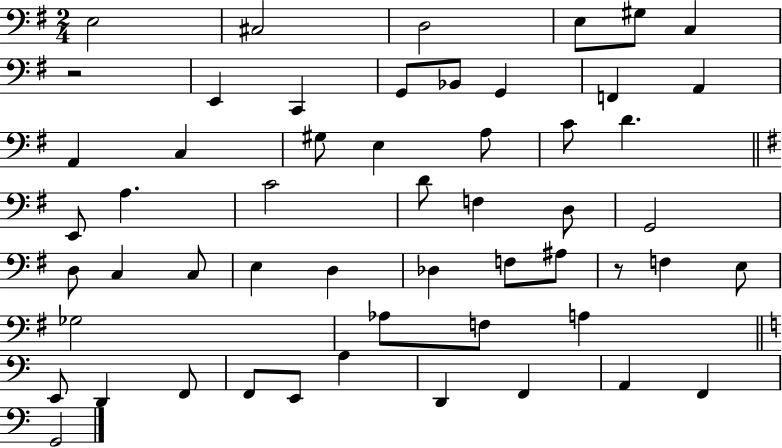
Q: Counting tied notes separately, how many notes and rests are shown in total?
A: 54